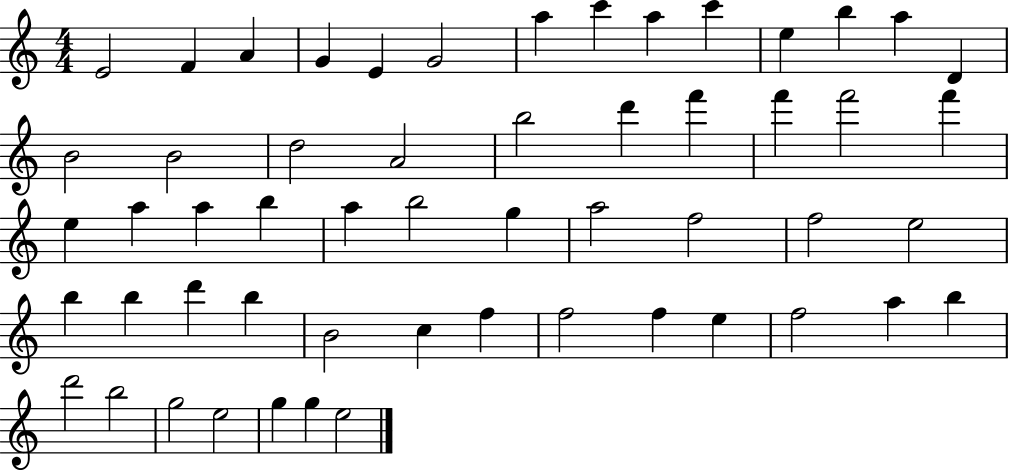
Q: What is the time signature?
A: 4/4